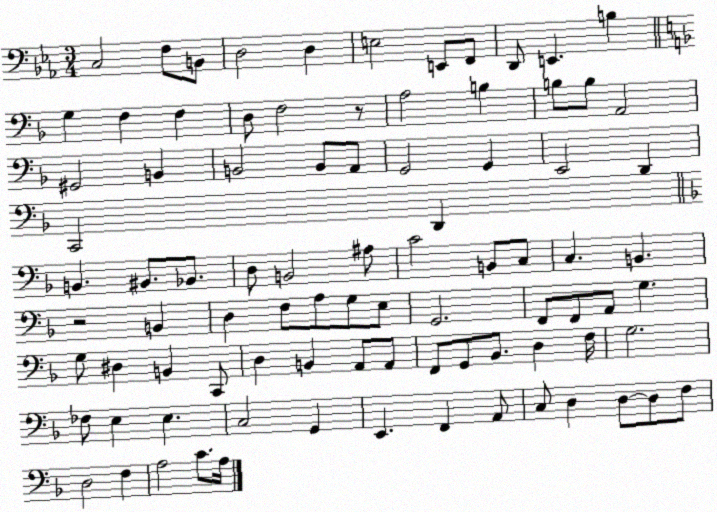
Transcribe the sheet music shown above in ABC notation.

X:1
T:
M:3/4
L:1/8
K:Eb clef=bass
C,4 F, =B,, | D,4 D,2 | =E,4 =E,, F,, | D,, =E,,3 =B,2 ||
K:Dm clef=bass
G,2 F,2 F,2 | D, F,4 z | A,4 =B,2 | =B, =B, A,,4 |
^G,,4 =B,,2 | =B,,4 =B,, A,, | G,,4 G,,2 | E,,4 D,,2 |
C,,4 D,,2 ||
K:F clef=bass
=B,,3 ^B,,3/2 _B,,3/2 | D, =B,,4 ^A, | C4 =B,, C, | C,3 =B,,3 |
z4 =B,,2 | D,2 F, A, G, E, | G,,6 | F,, F,, A,, G,3 |
G, ^D,2 =B,,2 C,, | D,2 =B,,2 A,, A,, | F,, G,, B,,3/2 D,2 F,/2 | G,6 |
_F, E,2 E,3 | C,4 G,,2 | E,,3 F,,2 A,, | C, D,2 D,- D, F, |
D,4 F,2 | A,4 C3/2 A,/2 |]